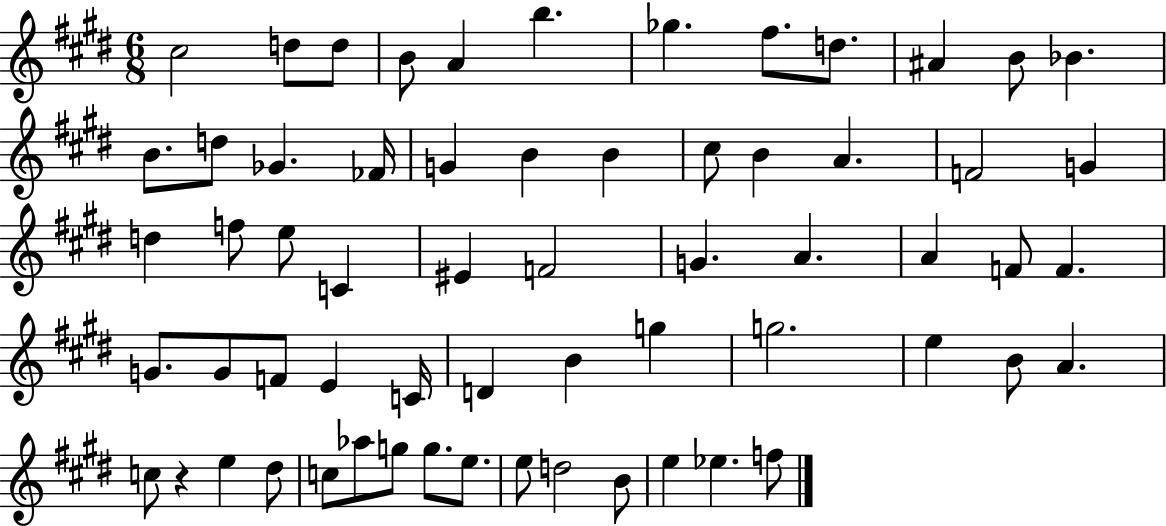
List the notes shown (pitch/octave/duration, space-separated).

C#5/h D5/e D5/e B4/e A4/q B5/q. Gb5/q. F#5/e. D5/e. A#4/q B4/e Bb4/q. B4/e. D5/e Gb4/q. Fb4/s G4/q B4/q B4/q C#5/e B4/q A4/q. F4/h G4/q D5/q F5/e E5/e C4/q E#4/q F4/h G4/q. A4/q. A4/q F4/e F4/q. G4/e. G4/e F4/e E4/q C4/s D4/q B4/q G5/q G5/h. E5/q B4/e A4/q. C5/e R/q E5/q D#5/e C5/e Ab5/e G5/e G5/e. E5/e. E5/e D5/h B4/e E5/q Eb5/q. F5/e